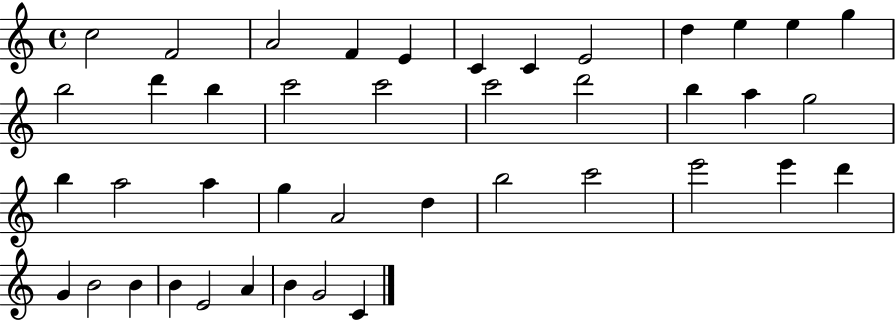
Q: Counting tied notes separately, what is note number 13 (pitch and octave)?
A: B5